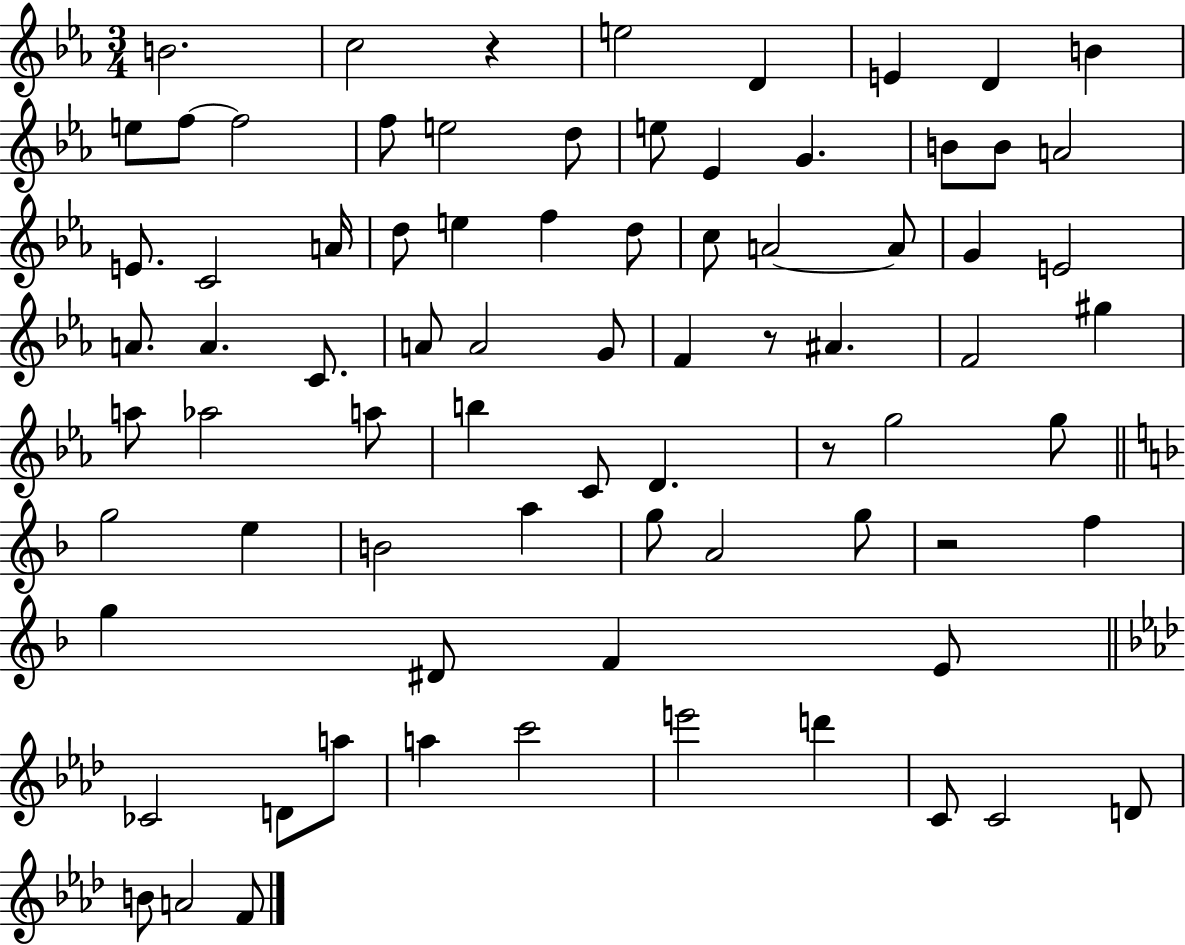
B4/h. C5/h R/q E5/h D4/q E4/q D4/q B4/q E5/e F5/e F5/h F5/e E5/h D5/e E5/e Eb4/q G4/q. B4/e B4/e A4/h E4/e. C4/h A4/s D5/e E5/q F5/q D5/e C5/e A4/h A4/e G4/q E4/h A4/e. A4/q. C4/e. A4/e A4/h G4/e F4/q R/e A#4/q. F4/h G#5/q A5/e Ab5/h A5/e B5/q C4/e D4/q. R/e G5/h G5/e G5/h E5/q B4/h A5/q G5/e A4/h G5/e R/h F5/q G5/q D#4/e F4/q E4/e Cb4/h D4/e A5/e A5/q C6/h E6/h D6/q C4/e C4/h D4/e B4/e A4/h F4/e